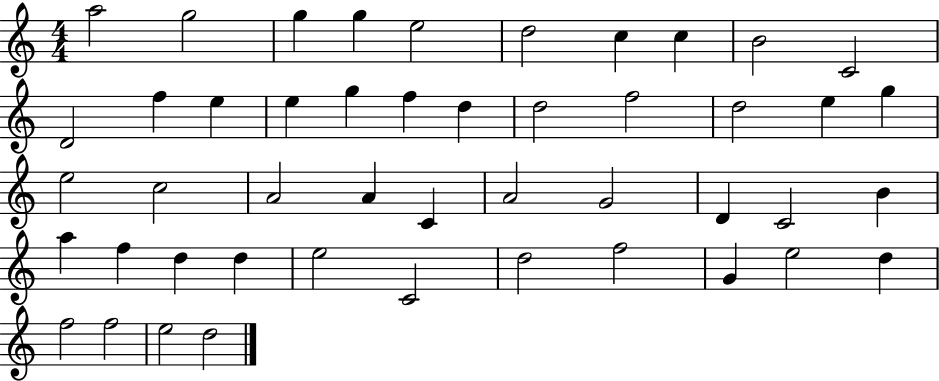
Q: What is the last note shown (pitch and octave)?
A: D5